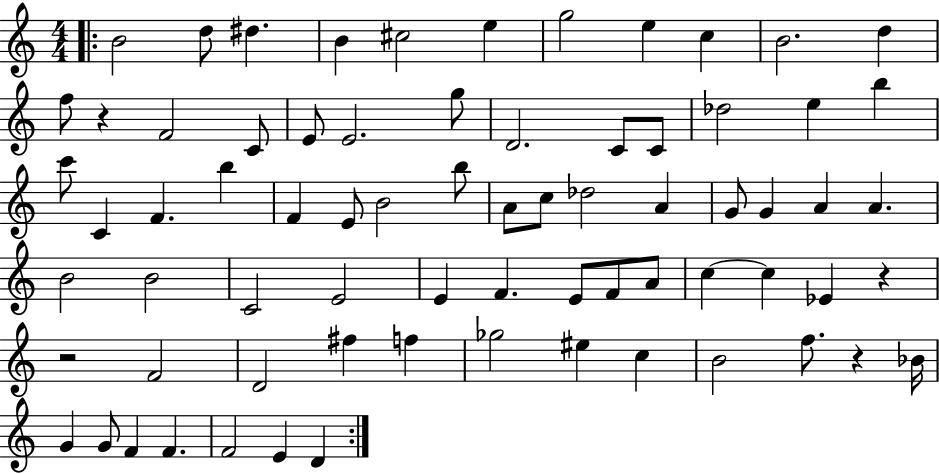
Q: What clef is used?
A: treble